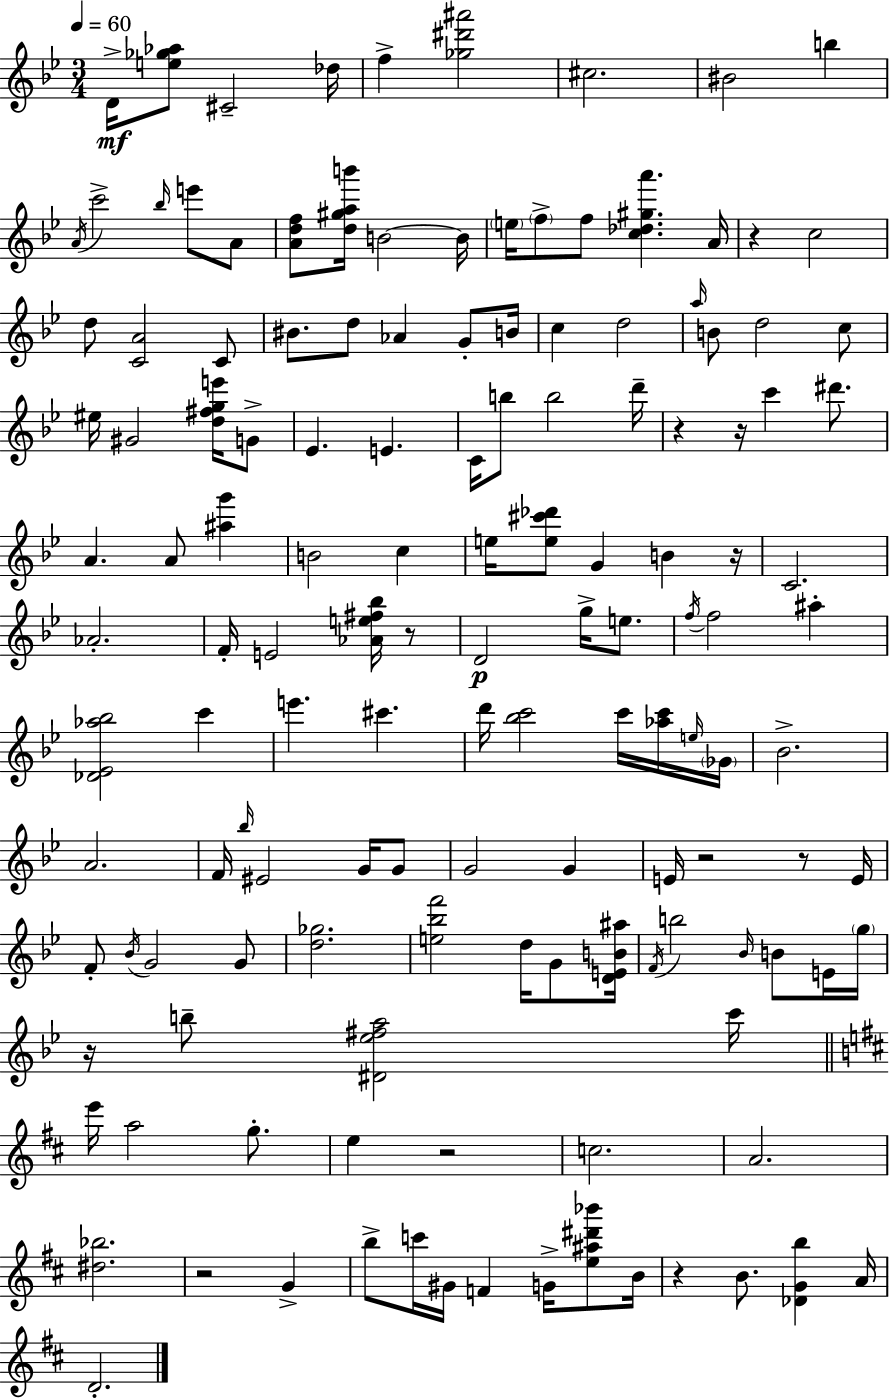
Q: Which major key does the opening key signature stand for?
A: Bb major